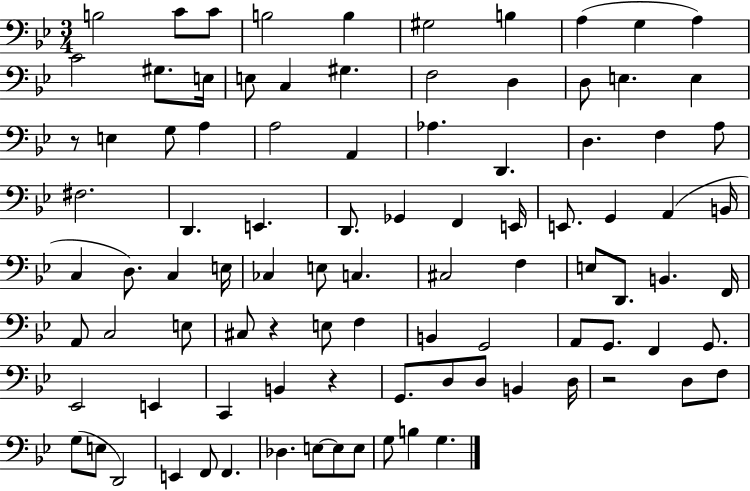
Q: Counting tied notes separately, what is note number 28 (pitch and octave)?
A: D2